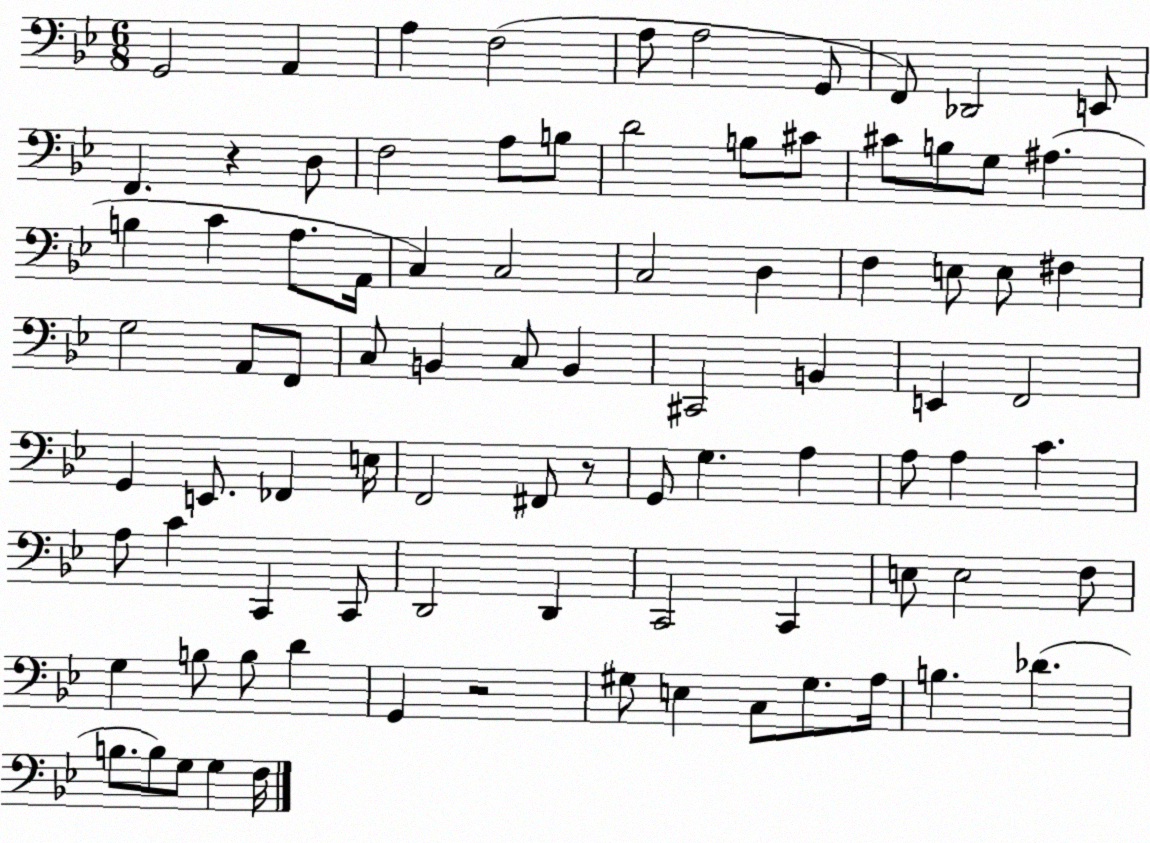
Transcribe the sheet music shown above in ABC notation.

X:1
T:
M:6/8
L:1/8
K:Bb clef=bass
G,,4 A,,2 | A,2 (F,4 | A, A,4 G,, | F,,) _D,,4 =E,, |
F,,3 z2 D, | F,4 A, =B, | D4 =B, ^C | ^C =B, G, (^A,3 |
=B,2 C2 A,3/2 A,,/2 | C,2) C,4 | C,4 D,2 | F,2 =E, =E, ^F,2 |
G,4 A,, F,, | C, =B,,2 C, =B,,2 | ^C,,4 =B,,2 | =E,,2 F,,4 |
G,,2 =E,,3/2 _F,,2 =E,/2 | F,,4 ^F,, z | G,, G,3 A,2 | A, A,2 C3 |
A, C2 C,,2 C,, | D,,4 D,,2 | C,,4 C,,2 | =E, =E,4 F, |
G,2 =B, =B, D2 | G,,2 z4 | ^G, =E,2 C, ^G,3/2 A,/2 | =B,3 (_D3 |
=B,3/2 =B,) G, G,2 F,/2 |]